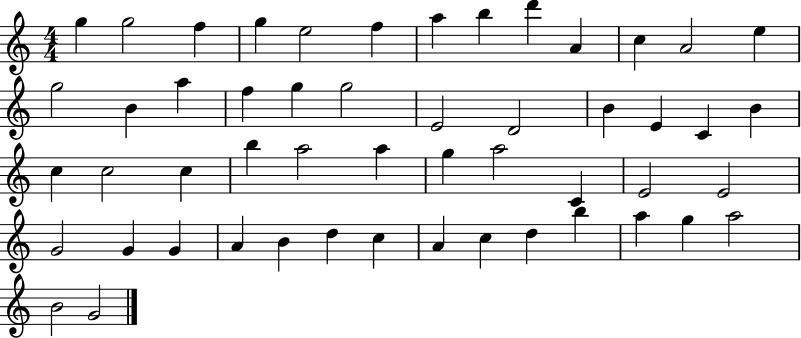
X:1
T:
M:4/4
L:1/8
K:C
g2 g4 f2 | g2 e4 f2 | a2 b2 d'2 A2 | c2 A4 e2 |
g4 B2 a2 | f2 g2 g4 | E4 D4 | B2 E2 C2 B2 |
c2 c4 c2 | b2 a4 a2 | g2 a4 C2 | E4 E4 |
G4 G2 G2 | A2 B2 d2 c2 | A2 c2 d2 b2 | a2 g2 a4 |
B4 G4 |]